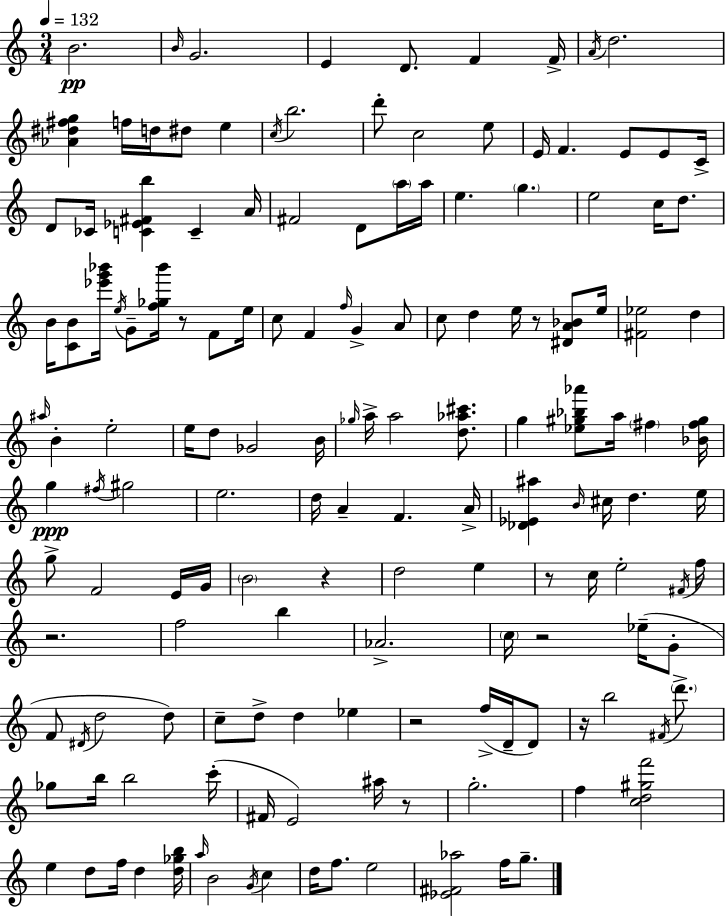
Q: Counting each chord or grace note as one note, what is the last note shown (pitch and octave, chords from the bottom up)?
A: G5